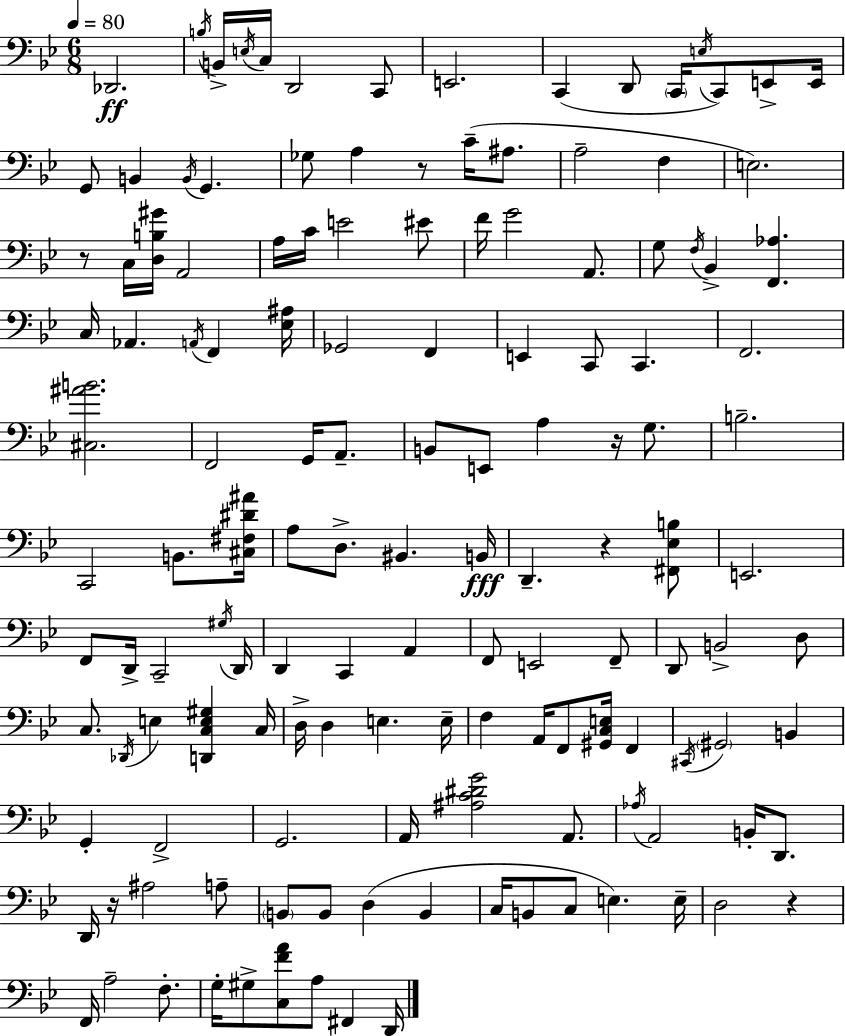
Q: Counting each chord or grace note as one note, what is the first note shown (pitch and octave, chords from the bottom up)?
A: Db2